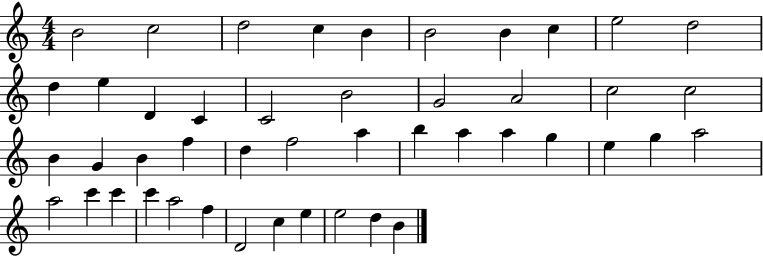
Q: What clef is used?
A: treble